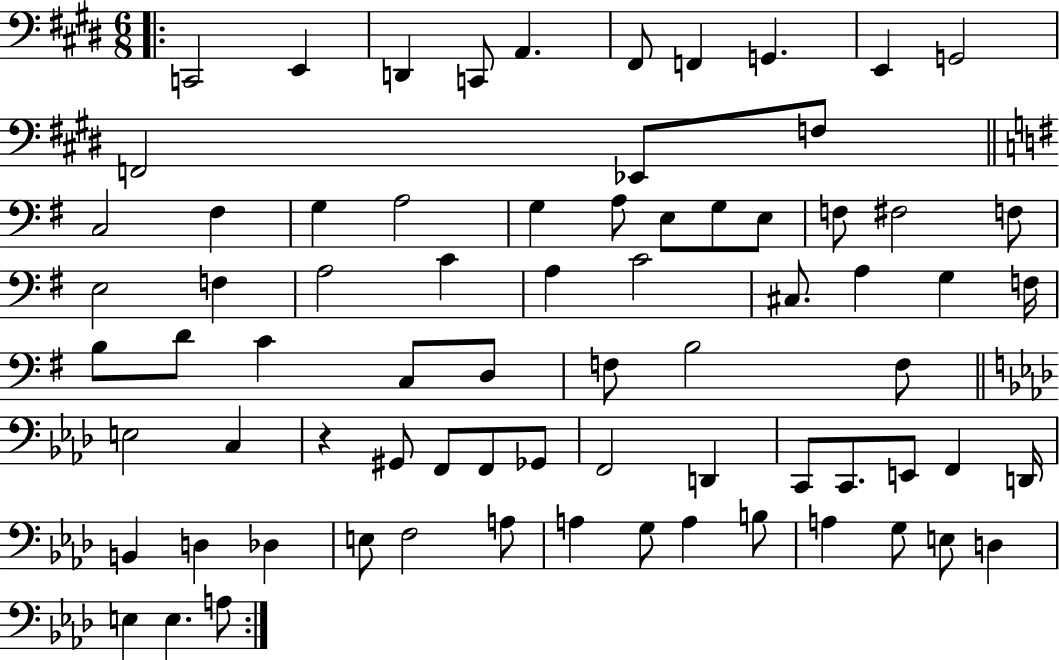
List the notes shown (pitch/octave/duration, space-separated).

C2/h E2/q D2/q C2/e A2/q. F#2/e F2/q G2/q. E2/q G2/h F2/h Eb2/e F3/e C3/h F#3/q G3/q A3/h G3/q A3/e E3/e G3/e E3/e F3/e F#3/h F3/e E3/h F3/q A3/h C4/q A3/q C4/h C#3/e. A3/q G3/q F3/s B3/e D4/e C4/q C3/e D3/e F3/e B3/h F3/e E3/h C3/q R/q G#2/e F2/e F2/e Gb2/e F2/h D2/q C2/e C2/e. E2/e F2/q D2/s B2/q D3/q Db3/q E3/e F3/h A3/e A3/q G3/e A3/q B3/e A3/q G3/e E3/e D3/q E3/q E3/q. A3/e